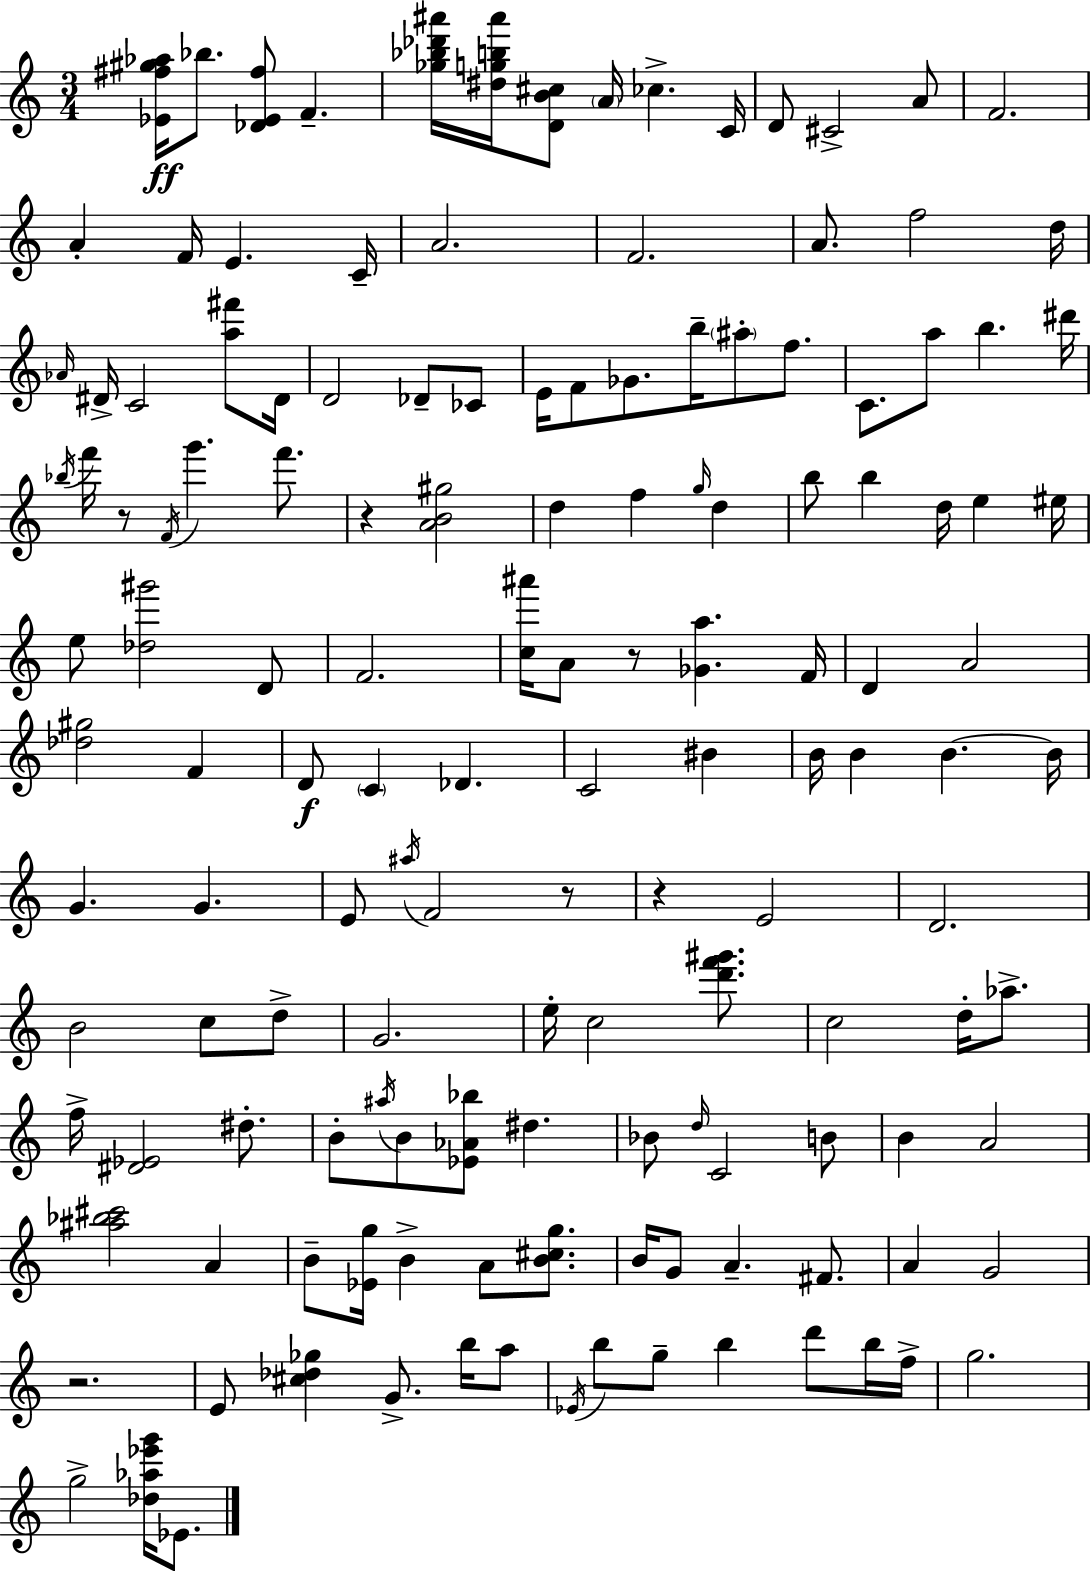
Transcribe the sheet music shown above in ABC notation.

X:1
T:
M:3/4
L:1/8
K:C
!ff![_E^f^g_a]/2 _b3/2 [_D_E^f] !tenuto!=F3 | [_g_b_d'^a']/2 [^d=g=b^a']/2 [=D=B^c] =A/2 !accent!_c3 =C/2 | D !accent!^C4 A | F6 |
.A2 F/2 E3 !tenuto!C/2 | A6 | F6 | A3/2 f4 d/2 |
{_A/2} !accent!^D/2 C4 [=a^f'] ^D/2 | D4 !tenuto!_D _C | E/2 F _G3/2 !tenuto!b/2 .^a f3/2 | C3/2 a b3 ^d'/2 |
{/_b/2} f'/2 z {/F/2} g'3 f'3/2 | z2 [AB^g]4 | d2 f2 {g/2} d2 | b b2 d/2 e2 ^e/2 |
e [_d^g']4 =D | F6 | [c^a']/2 =A z [_G=a]3 F/2 | D2 A4 |
[_d^g]4 F2 | !f!D C2 _D3 | C4 ^B2 | B/2 B2 B3- B/2 |
G3 G3 | E {/^a/2} F4 z | z2 E4 | D6 |
B4 c !accent!d | G6 | .e/2 c4 [d'f'^g']3/2 | c4 .d/2 !accent!_a3/2 |
!accent!f/2 [^D_E]4 .^d3/2 | .B {/^a/2} B [_E_A_b] ^d3 | _B {d/2} C4 =B | B2 A4 |
[^a_b^c']4 =A2 | !tenuto!B [_Eg]/2 !accent!B2 A [B^cg]3/2 | B/2 G !tenuto!A3 ^F3/2 | A2 G4 |
z6 | E [^c_d_g]2 !accent!=G3/2 b/2 a | {/_E/2} b !tenuto!g b2 d' b/2 !accent!f/2 | g6 |
!accent!g4 [_d_a_e'g']/2 _E3/2 |]